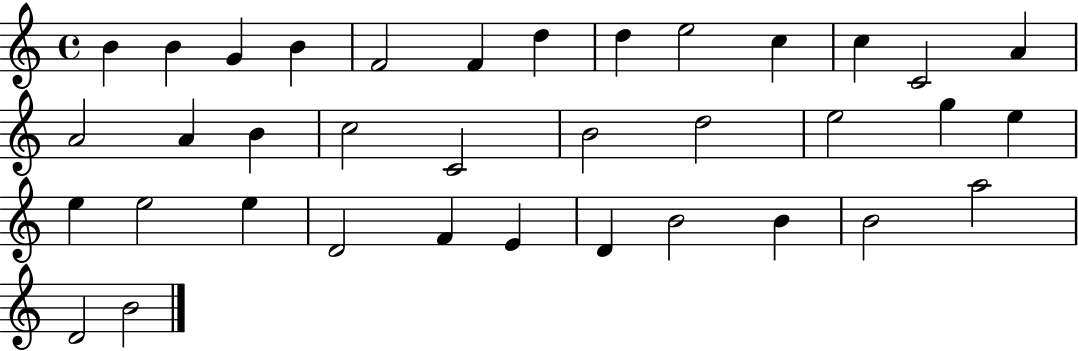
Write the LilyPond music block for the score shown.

{
  \clef treble
  \time 4/4
  \defaultTimeSignature
  \key c \major
  b'4 b'4 g'4 b'4 | f'2 f'4 d''4 | d''4 e''2 c''4 | c''4 c'2 a'4 | \break a'2 a'4 b'4 | c''2 c'2 | b'2 d''2 | e''2 g''4 e''4 | \break e''4 e''2 e''4 | d'2 f'4 e'4 | d'4 b'2 b'4 | b'2 a''2 | \break d'2 b'2 | \bar "|."
}